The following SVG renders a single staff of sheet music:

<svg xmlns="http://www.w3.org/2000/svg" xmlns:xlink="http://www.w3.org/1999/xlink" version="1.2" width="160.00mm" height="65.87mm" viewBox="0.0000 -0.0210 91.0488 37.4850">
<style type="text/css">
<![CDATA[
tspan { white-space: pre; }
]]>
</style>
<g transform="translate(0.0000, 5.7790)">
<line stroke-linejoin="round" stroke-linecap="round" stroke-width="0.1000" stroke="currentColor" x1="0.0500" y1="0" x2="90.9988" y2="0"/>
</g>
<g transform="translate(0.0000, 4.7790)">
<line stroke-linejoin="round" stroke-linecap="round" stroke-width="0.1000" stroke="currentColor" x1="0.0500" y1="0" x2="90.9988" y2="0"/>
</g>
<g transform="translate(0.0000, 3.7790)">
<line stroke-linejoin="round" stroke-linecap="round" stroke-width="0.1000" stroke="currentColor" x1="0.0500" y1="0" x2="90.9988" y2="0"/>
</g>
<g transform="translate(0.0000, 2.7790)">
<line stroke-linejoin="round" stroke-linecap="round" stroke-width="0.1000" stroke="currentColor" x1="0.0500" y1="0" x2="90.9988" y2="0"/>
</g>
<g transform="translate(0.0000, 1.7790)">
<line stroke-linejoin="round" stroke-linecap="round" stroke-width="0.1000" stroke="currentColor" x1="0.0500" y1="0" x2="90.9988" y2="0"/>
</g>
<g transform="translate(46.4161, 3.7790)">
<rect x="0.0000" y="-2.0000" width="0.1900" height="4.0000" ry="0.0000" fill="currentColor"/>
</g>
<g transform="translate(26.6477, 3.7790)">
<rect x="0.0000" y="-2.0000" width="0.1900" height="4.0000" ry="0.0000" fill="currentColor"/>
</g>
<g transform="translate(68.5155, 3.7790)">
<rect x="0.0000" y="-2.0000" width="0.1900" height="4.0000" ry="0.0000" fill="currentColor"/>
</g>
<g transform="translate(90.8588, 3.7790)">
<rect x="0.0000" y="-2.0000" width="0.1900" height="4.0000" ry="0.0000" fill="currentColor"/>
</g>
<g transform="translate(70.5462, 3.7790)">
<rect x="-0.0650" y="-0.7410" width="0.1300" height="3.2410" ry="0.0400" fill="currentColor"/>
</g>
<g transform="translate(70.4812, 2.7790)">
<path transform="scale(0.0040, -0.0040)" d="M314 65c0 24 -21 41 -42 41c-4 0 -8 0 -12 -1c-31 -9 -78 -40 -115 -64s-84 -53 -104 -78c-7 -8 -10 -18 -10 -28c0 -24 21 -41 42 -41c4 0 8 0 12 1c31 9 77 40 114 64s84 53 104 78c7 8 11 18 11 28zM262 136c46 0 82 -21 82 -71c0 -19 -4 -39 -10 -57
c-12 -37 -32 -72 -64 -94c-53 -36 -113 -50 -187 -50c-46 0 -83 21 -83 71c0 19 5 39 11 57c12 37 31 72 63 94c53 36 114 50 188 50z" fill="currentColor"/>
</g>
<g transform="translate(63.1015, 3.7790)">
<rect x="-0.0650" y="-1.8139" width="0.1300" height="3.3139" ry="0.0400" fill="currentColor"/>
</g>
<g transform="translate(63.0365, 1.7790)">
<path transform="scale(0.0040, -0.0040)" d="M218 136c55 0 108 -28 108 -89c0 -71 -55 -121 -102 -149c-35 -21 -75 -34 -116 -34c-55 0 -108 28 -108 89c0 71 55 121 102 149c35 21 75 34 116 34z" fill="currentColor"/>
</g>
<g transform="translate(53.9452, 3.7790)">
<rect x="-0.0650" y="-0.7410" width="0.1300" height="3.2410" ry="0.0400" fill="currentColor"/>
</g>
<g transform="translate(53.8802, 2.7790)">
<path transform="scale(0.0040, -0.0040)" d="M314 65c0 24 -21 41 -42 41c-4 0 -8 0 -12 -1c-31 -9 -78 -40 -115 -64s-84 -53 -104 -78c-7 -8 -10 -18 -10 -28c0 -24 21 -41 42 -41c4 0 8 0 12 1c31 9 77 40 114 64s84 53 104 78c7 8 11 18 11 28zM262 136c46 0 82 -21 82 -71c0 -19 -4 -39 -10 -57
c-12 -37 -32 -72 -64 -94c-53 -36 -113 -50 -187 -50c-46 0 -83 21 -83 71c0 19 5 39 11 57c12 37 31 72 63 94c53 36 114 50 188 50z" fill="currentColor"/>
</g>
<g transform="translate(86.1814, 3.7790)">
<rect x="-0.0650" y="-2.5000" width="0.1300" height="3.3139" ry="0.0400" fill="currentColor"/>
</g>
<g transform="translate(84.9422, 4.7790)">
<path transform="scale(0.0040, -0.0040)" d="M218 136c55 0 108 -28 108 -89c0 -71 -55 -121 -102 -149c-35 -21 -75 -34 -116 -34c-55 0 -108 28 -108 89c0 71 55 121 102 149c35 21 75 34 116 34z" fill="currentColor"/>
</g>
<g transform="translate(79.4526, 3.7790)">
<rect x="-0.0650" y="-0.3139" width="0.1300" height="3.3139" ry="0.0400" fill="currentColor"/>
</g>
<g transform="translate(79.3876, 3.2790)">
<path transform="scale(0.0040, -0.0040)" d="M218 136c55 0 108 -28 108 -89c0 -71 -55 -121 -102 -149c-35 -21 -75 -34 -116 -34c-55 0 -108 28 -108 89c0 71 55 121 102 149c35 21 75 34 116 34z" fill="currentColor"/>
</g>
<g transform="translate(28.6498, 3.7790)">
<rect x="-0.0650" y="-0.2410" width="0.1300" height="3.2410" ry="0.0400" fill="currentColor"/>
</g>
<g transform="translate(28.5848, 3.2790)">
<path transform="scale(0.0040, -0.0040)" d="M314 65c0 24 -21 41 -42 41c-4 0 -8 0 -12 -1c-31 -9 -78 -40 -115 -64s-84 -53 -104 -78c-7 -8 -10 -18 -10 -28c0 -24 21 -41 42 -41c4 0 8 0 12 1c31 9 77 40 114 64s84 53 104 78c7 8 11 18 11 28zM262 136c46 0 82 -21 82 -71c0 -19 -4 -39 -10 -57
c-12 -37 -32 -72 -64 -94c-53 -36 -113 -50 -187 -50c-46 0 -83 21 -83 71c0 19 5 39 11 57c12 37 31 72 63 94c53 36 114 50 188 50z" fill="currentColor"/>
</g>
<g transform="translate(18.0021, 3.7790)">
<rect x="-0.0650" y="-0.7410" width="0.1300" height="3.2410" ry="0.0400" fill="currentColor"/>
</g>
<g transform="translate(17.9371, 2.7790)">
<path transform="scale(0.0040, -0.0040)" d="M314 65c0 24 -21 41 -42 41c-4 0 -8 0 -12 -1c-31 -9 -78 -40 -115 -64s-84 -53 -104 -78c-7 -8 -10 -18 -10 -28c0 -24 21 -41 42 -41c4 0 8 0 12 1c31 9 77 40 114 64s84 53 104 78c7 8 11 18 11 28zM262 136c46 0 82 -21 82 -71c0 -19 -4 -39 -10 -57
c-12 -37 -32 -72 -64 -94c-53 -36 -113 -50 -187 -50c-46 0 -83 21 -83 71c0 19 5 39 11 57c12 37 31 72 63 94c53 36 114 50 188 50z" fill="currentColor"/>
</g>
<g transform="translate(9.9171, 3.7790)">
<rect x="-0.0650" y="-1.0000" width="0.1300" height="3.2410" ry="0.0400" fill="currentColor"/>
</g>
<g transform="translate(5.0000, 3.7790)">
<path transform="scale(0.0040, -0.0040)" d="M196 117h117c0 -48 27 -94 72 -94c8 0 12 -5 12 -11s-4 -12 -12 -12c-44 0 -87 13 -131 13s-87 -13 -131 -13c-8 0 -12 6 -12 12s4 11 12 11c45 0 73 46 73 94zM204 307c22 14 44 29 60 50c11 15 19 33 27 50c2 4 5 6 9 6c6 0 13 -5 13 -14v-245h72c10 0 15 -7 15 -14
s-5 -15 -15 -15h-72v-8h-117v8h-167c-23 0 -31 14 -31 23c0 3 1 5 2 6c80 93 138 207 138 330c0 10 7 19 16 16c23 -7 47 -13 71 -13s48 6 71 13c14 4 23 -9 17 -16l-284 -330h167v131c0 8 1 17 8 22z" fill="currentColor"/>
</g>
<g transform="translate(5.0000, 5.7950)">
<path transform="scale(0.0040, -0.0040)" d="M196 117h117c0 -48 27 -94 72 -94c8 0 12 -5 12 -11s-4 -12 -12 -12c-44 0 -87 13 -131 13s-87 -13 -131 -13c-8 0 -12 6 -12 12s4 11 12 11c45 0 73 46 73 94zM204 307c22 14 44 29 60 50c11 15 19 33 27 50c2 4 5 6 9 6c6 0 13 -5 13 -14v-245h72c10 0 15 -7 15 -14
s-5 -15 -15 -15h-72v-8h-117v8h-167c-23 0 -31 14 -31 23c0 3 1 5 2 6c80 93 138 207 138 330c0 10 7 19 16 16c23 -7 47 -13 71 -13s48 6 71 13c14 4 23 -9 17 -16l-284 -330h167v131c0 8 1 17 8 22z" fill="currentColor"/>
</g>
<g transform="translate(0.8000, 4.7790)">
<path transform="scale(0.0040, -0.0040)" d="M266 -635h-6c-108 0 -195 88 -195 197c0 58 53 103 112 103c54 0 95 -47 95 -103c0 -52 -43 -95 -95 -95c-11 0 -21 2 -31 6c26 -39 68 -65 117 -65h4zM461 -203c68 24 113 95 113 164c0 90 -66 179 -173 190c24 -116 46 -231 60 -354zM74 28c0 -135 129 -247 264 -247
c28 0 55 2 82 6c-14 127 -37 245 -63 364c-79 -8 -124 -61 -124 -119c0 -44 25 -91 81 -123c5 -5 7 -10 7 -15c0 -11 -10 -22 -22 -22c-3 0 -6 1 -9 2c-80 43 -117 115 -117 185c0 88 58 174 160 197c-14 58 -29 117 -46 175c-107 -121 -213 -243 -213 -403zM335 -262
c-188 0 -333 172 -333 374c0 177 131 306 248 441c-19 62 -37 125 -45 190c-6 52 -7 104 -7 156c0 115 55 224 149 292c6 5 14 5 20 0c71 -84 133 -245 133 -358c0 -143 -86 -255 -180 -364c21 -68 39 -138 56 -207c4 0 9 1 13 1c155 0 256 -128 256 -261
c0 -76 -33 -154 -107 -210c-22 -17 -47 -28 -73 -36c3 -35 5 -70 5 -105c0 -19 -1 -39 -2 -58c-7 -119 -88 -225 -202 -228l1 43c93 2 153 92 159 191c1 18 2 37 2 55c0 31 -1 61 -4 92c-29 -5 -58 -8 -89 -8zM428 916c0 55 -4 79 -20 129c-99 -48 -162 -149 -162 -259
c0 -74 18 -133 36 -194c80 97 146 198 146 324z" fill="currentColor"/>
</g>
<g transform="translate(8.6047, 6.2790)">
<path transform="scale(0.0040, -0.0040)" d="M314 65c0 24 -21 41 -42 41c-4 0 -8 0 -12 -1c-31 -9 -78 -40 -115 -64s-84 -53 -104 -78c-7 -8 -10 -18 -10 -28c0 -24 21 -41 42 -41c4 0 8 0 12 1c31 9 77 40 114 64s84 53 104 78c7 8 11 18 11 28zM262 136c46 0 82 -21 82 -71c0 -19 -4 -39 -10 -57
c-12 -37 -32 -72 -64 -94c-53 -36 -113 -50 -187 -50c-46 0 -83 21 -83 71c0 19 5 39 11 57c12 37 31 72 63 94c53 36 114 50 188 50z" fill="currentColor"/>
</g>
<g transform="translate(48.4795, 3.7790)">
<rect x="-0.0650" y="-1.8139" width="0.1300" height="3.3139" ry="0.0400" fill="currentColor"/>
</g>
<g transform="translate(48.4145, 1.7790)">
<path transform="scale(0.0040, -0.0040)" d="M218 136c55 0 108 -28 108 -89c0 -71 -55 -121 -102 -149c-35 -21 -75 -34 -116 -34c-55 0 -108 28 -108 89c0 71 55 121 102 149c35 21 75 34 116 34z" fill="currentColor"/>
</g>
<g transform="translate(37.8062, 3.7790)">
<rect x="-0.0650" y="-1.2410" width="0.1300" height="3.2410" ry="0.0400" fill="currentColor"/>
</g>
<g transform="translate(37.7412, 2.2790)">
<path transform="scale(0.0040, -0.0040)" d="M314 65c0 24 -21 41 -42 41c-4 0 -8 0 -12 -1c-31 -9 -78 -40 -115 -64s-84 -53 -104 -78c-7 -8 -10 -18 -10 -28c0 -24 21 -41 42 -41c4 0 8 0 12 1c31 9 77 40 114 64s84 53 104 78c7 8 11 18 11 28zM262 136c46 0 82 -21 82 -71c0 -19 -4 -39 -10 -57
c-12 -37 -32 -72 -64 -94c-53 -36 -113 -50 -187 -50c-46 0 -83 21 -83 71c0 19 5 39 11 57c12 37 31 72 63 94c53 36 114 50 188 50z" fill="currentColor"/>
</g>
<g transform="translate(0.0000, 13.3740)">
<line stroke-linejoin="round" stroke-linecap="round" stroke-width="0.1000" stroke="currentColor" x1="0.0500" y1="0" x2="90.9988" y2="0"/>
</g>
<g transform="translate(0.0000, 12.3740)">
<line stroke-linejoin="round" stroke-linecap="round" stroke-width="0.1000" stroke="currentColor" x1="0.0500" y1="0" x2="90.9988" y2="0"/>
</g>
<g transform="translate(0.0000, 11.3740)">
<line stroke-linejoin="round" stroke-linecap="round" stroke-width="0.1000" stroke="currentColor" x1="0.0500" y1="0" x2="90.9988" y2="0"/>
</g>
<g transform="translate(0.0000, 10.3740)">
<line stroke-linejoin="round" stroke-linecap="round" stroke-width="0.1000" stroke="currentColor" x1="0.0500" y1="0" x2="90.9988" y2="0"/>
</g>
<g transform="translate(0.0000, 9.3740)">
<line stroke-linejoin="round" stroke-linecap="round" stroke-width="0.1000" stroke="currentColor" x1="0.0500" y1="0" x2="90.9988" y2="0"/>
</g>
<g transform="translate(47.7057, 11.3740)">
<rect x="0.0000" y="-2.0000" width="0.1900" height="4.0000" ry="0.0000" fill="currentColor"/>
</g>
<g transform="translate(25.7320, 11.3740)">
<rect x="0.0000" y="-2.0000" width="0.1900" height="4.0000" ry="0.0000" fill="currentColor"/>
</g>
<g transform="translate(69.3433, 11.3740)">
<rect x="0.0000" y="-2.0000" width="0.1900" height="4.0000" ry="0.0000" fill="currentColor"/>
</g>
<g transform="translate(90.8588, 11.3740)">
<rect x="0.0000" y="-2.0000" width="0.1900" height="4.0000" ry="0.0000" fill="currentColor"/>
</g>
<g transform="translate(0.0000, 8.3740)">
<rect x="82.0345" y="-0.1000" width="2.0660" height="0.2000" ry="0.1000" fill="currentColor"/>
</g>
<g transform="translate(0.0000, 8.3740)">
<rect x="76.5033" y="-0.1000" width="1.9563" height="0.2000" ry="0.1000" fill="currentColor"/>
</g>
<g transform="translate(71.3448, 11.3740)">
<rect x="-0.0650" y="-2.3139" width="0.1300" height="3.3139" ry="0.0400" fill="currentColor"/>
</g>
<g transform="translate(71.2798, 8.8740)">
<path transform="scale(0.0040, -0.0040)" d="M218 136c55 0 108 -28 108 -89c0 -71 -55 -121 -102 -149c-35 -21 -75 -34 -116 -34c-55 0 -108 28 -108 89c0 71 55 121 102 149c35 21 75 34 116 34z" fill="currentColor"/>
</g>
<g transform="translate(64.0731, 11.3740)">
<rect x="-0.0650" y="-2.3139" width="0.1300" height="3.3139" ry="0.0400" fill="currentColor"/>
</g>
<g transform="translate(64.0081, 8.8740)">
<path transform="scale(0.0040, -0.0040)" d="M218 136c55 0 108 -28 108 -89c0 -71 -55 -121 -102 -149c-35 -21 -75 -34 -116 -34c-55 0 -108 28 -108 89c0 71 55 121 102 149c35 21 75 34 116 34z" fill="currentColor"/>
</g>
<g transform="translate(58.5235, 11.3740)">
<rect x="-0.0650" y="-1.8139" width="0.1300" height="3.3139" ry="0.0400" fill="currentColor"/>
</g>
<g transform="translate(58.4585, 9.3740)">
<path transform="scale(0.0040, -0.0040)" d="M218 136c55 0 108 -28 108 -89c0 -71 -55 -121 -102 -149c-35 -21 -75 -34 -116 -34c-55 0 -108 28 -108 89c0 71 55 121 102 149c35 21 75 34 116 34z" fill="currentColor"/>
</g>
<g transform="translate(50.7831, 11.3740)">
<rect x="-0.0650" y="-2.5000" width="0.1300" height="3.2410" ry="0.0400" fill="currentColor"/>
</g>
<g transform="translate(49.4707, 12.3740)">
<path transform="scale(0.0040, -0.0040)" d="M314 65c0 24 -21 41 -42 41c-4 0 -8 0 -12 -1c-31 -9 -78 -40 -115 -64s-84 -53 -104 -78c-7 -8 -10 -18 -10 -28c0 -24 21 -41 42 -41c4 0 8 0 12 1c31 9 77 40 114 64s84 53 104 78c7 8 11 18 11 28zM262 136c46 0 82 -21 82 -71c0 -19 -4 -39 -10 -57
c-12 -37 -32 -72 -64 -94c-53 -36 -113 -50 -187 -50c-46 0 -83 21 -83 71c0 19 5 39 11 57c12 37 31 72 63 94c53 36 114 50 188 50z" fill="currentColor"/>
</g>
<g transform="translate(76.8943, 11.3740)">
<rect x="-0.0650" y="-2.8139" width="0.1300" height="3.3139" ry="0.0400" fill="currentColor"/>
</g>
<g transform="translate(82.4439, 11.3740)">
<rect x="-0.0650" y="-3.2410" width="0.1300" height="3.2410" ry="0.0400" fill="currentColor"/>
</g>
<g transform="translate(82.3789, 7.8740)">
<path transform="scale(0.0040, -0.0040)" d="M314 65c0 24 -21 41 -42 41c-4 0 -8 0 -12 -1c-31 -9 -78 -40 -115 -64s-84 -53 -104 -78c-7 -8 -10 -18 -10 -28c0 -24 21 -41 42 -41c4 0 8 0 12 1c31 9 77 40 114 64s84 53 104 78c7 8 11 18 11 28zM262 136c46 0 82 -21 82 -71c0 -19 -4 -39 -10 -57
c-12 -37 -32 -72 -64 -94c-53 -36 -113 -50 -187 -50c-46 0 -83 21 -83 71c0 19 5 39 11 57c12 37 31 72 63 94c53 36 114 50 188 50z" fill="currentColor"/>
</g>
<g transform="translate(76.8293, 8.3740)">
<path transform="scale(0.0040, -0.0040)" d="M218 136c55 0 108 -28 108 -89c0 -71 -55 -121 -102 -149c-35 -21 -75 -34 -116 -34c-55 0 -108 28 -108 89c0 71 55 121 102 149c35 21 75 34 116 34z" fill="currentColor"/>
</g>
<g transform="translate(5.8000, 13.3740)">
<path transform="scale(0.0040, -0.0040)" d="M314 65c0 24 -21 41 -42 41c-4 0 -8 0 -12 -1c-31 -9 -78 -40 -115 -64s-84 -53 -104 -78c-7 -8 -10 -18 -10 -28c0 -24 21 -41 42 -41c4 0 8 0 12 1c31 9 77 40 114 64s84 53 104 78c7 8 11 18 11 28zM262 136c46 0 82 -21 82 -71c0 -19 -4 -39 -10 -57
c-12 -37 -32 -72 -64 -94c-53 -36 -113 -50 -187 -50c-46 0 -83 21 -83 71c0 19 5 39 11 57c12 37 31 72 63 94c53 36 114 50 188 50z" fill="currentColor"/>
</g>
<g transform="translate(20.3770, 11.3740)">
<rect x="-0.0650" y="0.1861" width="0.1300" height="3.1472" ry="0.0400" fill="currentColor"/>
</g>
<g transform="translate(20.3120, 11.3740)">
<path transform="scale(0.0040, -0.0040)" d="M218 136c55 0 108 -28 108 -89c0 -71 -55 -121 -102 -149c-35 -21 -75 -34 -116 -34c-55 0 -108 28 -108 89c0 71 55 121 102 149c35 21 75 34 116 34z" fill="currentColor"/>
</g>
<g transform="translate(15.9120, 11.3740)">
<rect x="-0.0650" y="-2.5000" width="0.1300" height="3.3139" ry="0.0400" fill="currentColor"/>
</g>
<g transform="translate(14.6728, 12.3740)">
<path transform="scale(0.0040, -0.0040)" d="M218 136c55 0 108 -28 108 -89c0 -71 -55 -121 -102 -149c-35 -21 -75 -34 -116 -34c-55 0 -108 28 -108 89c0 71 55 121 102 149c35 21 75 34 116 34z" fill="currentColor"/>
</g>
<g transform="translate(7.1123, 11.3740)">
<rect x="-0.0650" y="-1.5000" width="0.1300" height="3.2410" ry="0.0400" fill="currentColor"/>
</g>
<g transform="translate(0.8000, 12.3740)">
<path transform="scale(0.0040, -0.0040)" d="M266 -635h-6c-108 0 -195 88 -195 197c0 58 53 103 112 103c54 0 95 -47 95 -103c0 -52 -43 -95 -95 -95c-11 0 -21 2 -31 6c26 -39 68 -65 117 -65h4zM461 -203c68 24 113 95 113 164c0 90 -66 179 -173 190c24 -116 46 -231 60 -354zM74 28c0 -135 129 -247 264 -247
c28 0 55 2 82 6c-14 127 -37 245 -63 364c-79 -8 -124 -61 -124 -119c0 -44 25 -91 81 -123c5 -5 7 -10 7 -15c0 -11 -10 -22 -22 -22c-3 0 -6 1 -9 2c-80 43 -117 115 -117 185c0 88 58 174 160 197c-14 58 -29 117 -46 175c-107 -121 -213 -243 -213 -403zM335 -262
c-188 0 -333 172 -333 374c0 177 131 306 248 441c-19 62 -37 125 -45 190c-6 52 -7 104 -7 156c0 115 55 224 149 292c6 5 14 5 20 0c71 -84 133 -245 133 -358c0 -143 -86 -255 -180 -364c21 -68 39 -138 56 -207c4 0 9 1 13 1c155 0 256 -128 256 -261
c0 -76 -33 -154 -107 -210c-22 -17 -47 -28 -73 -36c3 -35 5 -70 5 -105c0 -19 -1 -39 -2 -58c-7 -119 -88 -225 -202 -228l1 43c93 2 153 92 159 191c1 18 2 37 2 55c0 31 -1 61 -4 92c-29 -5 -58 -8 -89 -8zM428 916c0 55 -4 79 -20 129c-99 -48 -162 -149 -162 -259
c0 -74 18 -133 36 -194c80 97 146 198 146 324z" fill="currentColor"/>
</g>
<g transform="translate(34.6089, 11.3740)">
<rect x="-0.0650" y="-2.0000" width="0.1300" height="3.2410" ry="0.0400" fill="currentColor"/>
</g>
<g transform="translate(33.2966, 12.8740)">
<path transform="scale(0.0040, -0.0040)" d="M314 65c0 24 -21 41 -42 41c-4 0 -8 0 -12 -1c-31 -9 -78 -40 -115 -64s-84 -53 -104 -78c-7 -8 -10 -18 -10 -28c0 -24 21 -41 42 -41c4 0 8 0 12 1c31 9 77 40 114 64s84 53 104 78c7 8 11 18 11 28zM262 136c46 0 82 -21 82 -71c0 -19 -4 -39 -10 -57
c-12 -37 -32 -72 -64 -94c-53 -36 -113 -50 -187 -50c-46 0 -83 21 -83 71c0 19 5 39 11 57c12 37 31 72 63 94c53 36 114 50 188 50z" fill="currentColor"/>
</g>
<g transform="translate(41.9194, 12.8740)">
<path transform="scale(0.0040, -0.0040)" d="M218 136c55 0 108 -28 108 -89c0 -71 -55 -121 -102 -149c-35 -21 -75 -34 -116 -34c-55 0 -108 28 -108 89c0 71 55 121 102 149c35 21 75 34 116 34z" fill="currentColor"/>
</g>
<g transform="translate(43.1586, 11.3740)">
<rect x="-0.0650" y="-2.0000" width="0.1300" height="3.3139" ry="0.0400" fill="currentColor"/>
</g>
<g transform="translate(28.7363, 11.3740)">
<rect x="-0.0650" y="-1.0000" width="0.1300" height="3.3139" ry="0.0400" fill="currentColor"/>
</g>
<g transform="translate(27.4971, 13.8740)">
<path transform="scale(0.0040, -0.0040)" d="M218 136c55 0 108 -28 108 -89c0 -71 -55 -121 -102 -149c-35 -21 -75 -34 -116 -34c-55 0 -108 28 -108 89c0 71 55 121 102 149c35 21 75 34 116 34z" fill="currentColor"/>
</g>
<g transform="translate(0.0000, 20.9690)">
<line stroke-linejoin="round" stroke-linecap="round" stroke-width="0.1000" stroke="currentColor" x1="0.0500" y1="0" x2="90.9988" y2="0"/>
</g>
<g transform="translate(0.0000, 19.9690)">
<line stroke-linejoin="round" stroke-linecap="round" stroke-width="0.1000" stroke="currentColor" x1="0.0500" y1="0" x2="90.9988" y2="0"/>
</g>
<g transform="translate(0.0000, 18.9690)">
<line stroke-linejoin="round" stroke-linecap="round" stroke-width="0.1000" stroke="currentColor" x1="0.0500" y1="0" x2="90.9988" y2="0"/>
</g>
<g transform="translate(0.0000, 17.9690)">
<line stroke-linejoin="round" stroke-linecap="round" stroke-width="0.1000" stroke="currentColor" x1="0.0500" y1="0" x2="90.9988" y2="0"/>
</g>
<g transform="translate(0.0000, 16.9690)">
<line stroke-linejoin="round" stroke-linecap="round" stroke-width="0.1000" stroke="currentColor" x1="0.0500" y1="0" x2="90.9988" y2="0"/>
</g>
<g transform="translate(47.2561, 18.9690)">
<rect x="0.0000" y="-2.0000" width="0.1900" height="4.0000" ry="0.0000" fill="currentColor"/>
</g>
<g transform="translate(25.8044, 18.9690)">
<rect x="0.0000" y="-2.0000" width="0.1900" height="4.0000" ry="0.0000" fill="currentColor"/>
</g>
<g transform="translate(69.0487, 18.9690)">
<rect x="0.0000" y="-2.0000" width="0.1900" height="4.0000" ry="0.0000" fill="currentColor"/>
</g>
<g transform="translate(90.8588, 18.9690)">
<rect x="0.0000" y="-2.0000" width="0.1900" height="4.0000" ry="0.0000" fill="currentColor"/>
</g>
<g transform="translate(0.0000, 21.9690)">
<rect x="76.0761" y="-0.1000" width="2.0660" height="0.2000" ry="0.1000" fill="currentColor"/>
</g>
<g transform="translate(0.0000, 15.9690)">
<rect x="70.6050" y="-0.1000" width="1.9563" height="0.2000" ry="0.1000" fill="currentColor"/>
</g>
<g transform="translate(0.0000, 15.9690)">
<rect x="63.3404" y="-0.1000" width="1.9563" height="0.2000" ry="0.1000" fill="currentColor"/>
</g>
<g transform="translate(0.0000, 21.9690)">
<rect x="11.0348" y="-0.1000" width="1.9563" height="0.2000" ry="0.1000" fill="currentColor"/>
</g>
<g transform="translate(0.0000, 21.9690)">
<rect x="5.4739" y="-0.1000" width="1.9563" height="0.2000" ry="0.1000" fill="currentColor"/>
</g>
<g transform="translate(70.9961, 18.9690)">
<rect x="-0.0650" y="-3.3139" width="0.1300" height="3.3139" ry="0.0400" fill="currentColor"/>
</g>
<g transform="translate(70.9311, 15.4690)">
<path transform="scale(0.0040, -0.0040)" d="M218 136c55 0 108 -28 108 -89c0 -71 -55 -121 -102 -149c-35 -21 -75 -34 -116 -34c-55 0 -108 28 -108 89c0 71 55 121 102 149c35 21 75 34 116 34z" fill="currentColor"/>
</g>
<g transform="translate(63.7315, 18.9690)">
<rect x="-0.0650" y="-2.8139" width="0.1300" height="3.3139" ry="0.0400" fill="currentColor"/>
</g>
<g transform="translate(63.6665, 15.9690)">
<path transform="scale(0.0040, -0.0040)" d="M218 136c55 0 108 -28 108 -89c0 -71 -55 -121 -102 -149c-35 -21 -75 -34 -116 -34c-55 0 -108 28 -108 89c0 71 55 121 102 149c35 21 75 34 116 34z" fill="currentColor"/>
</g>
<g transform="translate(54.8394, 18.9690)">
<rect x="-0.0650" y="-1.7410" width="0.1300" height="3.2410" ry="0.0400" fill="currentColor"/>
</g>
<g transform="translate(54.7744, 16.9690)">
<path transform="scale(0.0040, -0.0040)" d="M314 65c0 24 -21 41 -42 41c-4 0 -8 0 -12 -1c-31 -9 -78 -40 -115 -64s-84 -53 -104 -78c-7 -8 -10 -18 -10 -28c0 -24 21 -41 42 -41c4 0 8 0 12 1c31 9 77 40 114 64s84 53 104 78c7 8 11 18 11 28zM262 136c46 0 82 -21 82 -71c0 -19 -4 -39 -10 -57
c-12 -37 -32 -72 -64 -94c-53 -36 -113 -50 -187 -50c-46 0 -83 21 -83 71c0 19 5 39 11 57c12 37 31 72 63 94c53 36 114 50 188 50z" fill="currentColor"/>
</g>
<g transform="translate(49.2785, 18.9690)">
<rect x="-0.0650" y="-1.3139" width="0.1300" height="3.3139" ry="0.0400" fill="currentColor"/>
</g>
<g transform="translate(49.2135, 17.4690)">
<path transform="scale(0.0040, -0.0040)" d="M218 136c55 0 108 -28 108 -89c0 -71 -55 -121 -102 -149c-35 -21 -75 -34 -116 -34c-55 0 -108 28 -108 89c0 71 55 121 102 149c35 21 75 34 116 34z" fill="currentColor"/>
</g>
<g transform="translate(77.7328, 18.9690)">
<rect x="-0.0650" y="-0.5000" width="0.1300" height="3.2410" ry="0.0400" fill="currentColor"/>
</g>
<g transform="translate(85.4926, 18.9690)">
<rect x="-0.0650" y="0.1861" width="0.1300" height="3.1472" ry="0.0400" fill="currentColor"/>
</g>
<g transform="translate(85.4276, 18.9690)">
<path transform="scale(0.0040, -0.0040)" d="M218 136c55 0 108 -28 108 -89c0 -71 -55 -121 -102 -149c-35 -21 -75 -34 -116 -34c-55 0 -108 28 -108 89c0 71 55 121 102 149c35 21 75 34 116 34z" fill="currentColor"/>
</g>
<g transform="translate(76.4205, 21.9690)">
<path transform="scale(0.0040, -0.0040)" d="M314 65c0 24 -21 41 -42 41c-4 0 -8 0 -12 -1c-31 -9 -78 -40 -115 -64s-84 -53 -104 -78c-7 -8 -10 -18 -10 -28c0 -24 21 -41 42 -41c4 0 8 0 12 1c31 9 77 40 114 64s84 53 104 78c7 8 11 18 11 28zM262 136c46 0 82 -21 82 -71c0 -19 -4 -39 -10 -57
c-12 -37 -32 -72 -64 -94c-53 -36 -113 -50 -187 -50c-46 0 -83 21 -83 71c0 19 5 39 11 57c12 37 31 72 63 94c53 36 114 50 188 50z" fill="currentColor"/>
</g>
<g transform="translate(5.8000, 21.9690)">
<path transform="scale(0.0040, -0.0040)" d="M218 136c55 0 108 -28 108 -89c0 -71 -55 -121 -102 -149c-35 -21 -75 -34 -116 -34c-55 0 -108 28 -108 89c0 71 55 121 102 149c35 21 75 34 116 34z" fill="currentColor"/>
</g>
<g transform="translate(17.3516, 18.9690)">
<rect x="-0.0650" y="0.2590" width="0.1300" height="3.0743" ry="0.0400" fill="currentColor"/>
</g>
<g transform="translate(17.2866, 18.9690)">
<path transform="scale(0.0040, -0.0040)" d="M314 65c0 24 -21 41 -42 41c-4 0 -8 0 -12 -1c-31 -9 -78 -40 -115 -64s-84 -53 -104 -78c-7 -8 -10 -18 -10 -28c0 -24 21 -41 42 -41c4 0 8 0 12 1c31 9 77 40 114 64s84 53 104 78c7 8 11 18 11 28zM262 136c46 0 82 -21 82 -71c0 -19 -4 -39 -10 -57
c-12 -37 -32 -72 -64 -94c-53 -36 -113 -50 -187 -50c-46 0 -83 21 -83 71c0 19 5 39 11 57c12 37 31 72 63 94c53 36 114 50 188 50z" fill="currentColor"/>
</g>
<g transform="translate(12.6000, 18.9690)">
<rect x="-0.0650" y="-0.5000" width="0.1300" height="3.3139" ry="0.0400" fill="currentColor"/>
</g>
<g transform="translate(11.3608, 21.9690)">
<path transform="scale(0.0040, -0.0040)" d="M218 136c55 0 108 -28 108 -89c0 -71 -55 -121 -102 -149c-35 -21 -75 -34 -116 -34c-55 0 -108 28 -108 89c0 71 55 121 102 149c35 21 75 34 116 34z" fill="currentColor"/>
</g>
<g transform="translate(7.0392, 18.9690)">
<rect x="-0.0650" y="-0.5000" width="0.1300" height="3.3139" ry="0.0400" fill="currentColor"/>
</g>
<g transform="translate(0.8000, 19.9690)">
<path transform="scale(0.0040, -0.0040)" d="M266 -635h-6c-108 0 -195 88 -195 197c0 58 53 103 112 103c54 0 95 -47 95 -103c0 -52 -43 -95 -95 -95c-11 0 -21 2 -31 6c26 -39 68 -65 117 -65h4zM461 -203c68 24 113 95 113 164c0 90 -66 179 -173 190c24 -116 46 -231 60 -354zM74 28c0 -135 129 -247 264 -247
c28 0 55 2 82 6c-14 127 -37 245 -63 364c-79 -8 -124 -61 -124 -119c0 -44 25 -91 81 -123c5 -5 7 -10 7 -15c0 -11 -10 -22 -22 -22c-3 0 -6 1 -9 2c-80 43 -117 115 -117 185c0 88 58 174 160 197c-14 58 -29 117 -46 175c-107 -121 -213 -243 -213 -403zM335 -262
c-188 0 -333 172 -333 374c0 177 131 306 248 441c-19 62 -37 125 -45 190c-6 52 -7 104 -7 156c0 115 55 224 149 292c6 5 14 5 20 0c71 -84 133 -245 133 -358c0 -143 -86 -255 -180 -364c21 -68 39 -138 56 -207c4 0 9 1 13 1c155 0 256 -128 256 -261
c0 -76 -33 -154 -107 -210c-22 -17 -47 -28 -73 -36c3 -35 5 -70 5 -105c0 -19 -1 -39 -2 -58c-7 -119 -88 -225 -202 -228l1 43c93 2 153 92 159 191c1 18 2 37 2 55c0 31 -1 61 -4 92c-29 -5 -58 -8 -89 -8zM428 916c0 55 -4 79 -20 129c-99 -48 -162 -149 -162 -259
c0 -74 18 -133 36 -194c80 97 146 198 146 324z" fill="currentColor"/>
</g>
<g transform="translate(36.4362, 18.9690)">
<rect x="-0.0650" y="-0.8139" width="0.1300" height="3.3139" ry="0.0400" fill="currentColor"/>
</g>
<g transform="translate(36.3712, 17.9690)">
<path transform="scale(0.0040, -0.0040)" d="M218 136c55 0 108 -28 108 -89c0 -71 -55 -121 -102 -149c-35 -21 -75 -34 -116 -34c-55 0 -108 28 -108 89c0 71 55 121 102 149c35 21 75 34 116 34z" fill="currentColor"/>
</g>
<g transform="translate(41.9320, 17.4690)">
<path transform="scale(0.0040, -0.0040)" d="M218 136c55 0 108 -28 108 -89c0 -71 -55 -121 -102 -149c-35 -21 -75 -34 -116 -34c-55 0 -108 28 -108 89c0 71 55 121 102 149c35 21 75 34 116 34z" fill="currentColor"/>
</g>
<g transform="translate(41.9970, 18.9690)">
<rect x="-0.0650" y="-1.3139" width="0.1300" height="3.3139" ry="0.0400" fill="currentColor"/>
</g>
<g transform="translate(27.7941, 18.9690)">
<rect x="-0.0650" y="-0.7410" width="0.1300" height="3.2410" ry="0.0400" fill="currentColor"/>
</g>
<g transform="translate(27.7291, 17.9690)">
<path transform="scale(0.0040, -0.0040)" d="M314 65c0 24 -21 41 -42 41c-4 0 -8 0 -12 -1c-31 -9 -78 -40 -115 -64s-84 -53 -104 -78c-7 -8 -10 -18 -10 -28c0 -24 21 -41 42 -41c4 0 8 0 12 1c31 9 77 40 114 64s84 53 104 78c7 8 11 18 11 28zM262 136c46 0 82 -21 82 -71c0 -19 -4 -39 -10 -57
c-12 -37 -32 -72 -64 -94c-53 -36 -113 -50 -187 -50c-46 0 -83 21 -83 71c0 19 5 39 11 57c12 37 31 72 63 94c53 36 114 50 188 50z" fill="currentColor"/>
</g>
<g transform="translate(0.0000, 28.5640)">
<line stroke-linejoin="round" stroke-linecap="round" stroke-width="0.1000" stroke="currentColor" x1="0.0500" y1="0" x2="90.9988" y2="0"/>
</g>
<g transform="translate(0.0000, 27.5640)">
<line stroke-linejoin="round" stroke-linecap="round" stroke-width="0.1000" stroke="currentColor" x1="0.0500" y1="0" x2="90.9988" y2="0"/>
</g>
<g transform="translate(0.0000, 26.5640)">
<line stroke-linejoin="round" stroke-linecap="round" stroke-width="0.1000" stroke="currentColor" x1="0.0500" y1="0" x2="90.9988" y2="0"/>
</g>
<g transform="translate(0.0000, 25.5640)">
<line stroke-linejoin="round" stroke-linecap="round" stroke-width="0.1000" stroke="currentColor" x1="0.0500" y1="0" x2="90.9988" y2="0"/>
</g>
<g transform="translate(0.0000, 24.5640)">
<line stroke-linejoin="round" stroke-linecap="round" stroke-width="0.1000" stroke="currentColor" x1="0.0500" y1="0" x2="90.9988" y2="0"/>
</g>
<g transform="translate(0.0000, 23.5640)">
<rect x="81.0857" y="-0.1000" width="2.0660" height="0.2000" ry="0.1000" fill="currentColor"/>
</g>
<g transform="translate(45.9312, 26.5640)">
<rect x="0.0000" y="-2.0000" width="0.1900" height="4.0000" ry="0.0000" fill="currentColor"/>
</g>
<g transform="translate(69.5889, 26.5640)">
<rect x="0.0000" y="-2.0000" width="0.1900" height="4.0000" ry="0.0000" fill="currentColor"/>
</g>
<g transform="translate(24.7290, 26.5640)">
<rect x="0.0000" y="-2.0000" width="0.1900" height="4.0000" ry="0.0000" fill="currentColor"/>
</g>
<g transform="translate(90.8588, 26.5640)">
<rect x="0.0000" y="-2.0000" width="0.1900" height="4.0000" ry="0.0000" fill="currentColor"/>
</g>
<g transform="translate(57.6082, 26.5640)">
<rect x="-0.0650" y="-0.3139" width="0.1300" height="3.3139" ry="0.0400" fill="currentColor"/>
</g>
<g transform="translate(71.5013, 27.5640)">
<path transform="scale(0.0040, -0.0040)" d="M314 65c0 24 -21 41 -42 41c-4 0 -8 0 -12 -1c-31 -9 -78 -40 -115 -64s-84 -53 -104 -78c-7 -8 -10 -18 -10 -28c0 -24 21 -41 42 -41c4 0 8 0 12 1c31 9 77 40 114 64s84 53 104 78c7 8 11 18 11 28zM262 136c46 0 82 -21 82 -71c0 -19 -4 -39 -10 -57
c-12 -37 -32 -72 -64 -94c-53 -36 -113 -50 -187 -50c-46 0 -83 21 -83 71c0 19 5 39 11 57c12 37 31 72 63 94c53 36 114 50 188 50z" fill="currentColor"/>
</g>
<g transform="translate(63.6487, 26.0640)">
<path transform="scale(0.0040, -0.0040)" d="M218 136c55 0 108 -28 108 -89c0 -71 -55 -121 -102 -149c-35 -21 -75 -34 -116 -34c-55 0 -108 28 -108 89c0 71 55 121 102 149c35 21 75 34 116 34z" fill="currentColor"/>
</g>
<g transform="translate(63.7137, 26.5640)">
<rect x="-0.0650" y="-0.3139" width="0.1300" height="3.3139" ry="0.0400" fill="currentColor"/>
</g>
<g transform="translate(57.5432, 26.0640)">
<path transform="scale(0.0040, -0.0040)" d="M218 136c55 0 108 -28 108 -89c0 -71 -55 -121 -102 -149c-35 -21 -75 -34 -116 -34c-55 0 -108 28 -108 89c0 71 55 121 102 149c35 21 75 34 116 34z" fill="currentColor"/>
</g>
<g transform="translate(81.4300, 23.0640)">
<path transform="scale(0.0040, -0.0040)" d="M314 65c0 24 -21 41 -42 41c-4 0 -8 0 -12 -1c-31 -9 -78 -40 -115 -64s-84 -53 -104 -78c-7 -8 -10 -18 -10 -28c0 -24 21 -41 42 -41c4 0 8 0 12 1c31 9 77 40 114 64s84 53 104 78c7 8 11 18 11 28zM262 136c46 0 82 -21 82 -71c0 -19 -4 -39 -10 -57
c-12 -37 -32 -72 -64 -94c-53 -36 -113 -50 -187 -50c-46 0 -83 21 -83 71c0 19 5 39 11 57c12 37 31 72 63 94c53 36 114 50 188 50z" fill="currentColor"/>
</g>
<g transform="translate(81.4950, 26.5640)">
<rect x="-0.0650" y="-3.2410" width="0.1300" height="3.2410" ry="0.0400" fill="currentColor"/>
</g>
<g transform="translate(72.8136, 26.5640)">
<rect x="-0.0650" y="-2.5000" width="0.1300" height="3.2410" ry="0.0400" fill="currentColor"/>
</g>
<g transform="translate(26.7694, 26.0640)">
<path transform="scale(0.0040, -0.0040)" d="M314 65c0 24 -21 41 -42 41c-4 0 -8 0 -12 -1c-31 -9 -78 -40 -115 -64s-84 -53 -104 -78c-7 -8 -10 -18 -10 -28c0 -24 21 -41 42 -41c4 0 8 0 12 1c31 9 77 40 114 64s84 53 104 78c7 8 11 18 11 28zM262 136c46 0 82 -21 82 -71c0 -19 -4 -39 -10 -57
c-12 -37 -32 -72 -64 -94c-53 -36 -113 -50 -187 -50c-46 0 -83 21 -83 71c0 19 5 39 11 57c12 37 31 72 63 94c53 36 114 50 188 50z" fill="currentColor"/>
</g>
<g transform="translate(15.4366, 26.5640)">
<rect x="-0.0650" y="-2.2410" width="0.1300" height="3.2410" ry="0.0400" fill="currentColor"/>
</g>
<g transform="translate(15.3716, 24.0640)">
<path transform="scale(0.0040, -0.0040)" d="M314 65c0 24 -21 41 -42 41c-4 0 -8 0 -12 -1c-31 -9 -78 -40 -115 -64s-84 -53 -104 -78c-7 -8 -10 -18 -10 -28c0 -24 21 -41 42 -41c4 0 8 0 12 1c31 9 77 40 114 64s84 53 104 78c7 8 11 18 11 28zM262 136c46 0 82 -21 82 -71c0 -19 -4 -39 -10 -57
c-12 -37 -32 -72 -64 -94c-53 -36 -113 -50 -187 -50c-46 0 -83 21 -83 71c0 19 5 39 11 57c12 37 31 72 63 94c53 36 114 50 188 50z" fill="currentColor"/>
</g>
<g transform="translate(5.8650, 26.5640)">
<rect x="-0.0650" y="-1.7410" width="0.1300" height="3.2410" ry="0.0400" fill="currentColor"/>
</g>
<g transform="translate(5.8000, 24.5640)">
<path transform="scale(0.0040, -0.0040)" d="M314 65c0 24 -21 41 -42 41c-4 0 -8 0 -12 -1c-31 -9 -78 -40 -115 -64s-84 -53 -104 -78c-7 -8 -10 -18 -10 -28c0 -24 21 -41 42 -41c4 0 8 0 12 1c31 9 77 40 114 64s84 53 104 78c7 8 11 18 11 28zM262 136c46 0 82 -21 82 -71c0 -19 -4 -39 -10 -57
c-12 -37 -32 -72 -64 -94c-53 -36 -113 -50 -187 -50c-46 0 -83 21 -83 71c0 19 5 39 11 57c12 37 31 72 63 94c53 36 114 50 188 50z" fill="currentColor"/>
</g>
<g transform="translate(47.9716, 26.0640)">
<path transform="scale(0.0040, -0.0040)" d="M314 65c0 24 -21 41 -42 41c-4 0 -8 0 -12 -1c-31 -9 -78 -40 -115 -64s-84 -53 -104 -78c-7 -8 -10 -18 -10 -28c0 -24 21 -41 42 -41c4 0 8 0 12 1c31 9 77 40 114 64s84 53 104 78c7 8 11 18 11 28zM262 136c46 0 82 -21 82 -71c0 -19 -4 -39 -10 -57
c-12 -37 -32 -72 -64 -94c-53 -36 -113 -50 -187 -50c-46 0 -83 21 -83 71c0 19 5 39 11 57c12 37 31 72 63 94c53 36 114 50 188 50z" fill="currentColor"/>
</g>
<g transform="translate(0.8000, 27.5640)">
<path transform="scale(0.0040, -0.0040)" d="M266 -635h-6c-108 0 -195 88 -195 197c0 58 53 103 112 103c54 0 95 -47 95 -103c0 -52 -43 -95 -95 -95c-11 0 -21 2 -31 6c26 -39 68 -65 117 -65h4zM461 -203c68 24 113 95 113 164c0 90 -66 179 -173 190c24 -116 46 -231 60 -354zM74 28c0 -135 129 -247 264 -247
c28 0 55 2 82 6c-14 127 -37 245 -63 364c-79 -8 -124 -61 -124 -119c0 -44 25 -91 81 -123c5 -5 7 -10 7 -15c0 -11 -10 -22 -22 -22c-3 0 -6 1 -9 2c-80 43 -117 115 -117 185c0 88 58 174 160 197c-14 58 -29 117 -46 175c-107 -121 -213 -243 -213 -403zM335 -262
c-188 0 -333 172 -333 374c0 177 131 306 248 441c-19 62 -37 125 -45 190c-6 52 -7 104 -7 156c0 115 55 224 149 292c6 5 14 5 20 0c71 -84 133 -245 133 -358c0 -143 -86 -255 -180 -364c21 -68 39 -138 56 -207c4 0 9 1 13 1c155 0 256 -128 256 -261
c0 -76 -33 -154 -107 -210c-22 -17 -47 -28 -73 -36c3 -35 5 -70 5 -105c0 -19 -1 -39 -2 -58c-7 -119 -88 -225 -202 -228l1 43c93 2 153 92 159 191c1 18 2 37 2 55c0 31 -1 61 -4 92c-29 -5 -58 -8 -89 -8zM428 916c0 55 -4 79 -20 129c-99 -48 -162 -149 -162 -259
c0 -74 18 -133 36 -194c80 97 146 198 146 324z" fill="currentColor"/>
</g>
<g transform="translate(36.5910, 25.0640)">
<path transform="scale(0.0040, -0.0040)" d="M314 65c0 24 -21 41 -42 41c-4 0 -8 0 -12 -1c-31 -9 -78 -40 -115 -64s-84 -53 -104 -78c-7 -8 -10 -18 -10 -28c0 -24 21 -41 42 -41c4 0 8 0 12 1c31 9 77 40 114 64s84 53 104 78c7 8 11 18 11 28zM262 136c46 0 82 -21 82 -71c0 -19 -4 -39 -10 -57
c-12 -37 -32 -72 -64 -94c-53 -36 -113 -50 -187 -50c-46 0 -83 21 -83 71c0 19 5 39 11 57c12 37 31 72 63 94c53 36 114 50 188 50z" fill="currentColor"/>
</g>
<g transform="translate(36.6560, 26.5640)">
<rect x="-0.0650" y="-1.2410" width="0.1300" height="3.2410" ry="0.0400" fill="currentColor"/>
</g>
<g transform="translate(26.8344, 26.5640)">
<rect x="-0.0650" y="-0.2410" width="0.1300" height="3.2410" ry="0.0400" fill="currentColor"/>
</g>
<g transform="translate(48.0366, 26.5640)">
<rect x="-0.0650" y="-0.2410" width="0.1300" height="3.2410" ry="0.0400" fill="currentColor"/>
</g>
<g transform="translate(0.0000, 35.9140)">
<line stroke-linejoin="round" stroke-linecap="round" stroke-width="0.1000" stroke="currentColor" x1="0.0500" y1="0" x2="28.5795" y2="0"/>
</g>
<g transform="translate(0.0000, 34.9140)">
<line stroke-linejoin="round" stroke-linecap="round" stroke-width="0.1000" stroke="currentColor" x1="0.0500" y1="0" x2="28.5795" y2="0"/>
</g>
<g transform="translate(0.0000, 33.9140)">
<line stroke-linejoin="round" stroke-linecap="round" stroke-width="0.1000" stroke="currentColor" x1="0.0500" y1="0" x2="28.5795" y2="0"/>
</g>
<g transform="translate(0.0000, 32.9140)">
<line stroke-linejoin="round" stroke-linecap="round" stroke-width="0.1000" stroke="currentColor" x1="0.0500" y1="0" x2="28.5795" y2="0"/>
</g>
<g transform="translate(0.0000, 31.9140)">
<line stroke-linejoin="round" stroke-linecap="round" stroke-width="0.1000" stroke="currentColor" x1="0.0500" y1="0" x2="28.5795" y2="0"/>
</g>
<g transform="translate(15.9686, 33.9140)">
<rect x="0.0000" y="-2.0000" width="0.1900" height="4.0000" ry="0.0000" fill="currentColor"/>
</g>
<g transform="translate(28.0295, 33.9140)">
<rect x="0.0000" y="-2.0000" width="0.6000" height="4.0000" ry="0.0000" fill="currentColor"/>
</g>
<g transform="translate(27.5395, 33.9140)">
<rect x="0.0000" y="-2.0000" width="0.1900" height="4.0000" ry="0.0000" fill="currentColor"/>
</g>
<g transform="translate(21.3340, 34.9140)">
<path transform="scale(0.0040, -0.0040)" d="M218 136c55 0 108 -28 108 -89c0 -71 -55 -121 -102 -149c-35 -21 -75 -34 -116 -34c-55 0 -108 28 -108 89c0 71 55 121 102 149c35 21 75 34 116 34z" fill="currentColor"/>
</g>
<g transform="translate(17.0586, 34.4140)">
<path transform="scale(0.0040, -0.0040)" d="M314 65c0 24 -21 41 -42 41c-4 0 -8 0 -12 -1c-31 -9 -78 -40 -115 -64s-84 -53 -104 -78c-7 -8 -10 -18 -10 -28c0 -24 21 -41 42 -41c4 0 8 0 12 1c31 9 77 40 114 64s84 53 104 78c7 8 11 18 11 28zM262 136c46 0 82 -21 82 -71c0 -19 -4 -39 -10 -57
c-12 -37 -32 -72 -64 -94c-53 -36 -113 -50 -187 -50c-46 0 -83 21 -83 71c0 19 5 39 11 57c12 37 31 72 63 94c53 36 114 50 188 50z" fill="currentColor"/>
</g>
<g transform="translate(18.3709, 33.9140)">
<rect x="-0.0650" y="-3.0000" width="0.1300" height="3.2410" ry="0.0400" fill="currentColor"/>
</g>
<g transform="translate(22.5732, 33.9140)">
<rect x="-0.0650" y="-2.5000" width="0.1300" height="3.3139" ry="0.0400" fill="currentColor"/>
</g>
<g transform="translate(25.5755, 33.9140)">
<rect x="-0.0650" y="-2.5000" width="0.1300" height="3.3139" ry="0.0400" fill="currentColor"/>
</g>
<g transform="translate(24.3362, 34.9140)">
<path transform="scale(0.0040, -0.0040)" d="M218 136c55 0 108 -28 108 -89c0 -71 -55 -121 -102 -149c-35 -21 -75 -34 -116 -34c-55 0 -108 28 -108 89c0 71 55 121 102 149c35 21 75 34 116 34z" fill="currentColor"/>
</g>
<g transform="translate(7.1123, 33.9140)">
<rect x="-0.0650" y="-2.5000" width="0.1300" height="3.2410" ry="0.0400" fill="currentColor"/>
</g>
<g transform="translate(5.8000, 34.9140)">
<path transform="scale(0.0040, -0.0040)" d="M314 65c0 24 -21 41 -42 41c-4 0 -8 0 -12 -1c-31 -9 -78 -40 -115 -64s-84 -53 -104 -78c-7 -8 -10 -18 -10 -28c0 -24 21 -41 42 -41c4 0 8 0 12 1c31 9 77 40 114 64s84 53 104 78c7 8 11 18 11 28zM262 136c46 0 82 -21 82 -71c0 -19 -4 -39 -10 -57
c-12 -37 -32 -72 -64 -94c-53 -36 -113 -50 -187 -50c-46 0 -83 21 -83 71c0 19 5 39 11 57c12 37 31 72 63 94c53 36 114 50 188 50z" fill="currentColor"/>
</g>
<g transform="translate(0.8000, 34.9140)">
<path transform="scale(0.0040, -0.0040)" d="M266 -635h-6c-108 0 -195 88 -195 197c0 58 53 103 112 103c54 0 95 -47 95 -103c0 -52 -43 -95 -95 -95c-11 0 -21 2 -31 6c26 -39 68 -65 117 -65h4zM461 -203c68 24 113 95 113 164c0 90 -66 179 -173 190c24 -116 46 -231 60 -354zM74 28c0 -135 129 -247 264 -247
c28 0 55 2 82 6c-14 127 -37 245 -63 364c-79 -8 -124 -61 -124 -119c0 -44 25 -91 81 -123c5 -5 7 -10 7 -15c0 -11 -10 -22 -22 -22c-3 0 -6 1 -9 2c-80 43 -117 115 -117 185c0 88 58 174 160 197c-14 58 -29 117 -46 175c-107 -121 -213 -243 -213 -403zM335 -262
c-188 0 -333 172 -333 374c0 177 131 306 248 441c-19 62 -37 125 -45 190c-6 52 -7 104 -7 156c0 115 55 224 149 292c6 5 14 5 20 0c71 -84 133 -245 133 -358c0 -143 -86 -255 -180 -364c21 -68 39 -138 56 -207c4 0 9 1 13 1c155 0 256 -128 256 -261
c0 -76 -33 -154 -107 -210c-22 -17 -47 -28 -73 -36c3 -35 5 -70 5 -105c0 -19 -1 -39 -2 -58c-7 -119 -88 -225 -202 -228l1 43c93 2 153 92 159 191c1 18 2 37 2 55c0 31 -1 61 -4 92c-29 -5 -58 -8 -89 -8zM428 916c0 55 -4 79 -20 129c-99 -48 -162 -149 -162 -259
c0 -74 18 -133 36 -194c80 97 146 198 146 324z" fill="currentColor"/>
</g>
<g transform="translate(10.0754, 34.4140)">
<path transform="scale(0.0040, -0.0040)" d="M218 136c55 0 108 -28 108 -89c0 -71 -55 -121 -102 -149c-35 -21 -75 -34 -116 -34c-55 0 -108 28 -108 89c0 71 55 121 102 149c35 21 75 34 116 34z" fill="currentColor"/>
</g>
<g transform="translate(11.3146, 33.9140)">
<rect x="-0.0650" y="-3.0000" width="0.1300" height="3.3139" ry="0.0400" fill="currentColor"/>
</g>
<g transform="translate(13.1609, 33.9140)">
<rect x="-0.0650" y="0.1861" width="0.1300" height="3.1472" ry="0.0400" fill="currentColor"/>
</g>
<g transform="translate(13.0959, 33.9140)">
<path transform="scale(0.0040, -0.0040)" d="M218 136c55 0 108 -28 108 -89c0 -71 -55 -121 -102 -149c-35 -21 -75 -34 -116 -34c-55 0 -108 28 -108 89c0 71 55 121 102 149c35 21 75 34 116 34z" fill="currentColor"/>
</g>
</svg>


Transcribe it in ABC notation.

X:1
T:
M:4/4
L:1/8
K:C
D4 d4 | c4 e4 | f2 d4 f2 | d4 c2 G2 |
E4 G2 B2 | D2 F4 F2 | G4 f2 g2 | g2 a2 b4 |
C2 C2 B4 | d4 d2 e2 | e2 f4 a2 | b2 C4 B2 |
f4 g4 | c4 e4 | c4 c2 c2 | G4 b4 |
G4 A2 B2 | A4 G2 G2 |]